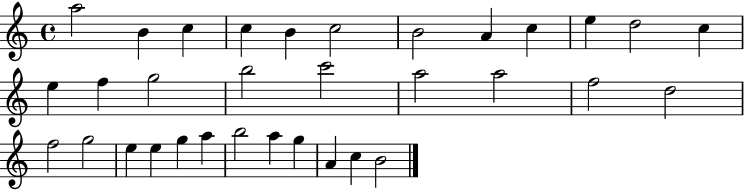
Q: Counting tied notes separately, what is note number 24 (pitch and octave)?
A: E5